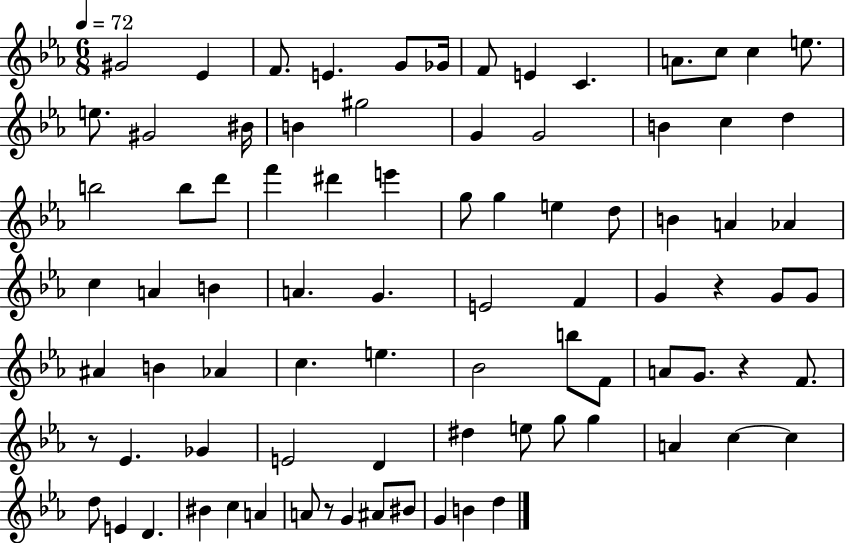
{
  \clef treble
  \numericTimeSignature
  \time 6/8
  \key ees \major
  \tempo 4 = 72
  gis'2 ees'4 | f'8. e'4. g'8 ges'16 | f'8 e'4 c'4. | a'8. c''8 c''4 e''8. | \break e''8. gis'2 bis'16 | b'4 gis''2 | g'4 g'2 | b'4 c''4 d''4 | \break b''2 b''8 d'''8 | f'''4 dis'''4 e'''4 | g''8 g''4 e''4 d''8 | b'4 a'4 aes'4 | \break c''4 a'4 b'4 | a'4. g'4. | e'2 f'4 | g'4 r4 g'8 g'8 | \break ais'4 b'4 aes'4 | c''4. e''4. | bes'2 b''8 f'8 | a'8 g'8. r4 f'8. | \break r8 ees'4. ges'4 | e'2 d'4 | dis''4 e''8 g''8 g''4 | a'4 c''4~ c''4 | \break d''8 e'4 d'4. | bis'4 c''4 a'4 | a'8 r8 g'4 ais'8 bis'8 | g'4 b'4 d''4 | \break \bar "|."
}